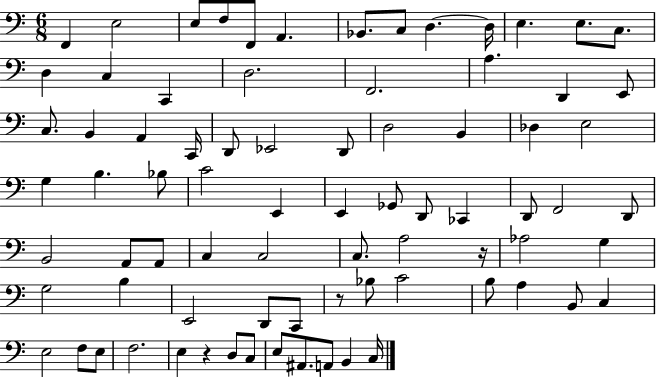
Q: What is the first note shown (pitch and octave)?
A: F2